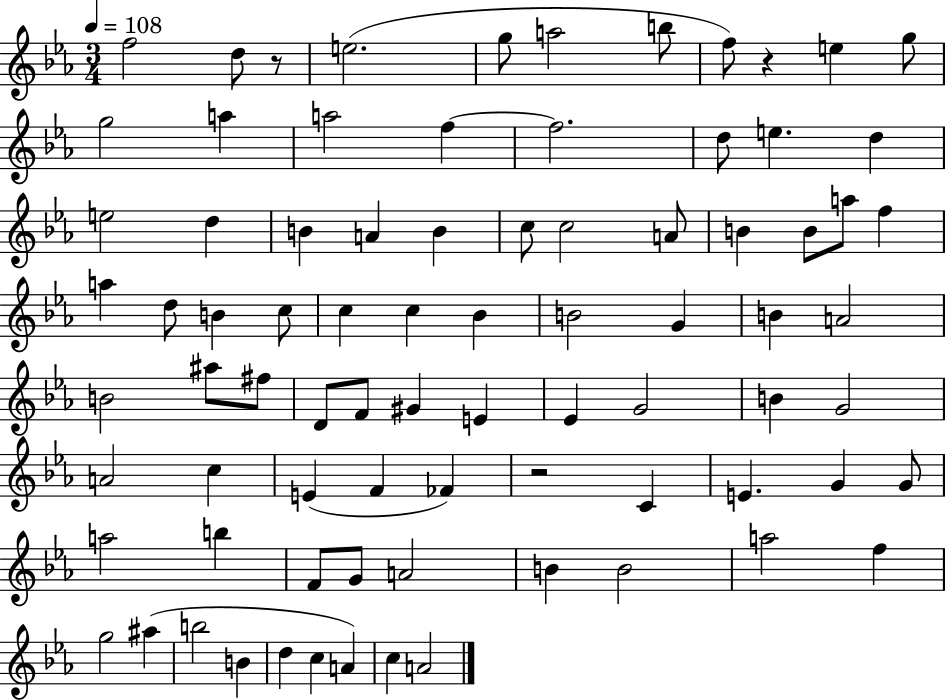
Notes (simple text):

F5/h D5/e R/e E5/h. G5/e A5/h B5/e F5/e R/q E5/q G5/e G5/h A5/q A5/h F5/q F5/h. D5/e E5/q. D5/q E5/h D5/q B4/q A4/q B4/q C5/e C5/h A4/e B4/q B4/e A5/e F5/q A5/q D5/e B4/q C5/e C5/q C5/q Bb4/q B4/h G4/q B4/q A4/h B4/h A#5/e F#5/e D4/e F4/e G#4/q E4/q Eb4/q G4/h B4/q G4/h A4/h C5/q E4/q F4/q Fb4/q R/h C4/q E4/q. G4/q G4/e A5/h B5/q F4/e G4/e A4/h B4/q B4/h A5/h F5/q G5/h A#5/q B5/h B4/q D5/q C5/q A4/q C5/q A4/h